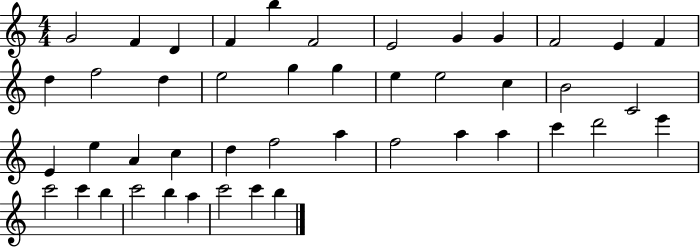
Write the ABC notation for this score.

X:1
T:
M:4/4
L:1/8
K:C
G4 F2 D2 | F2 b2 F4 | E4 G2 G2 | F4 E2 F2 |
d2 f4 d2 | e4 g2 g2 | e2 e4 c2 | B4 C4 |
E2 e2 A2 c2 | d2 f4 a2 | f4 a2 a2 | c'2 d'4 e'2 |
c'4 c'2 b2 | c'4 b2 a2 | c'4 c'2 b2 |]